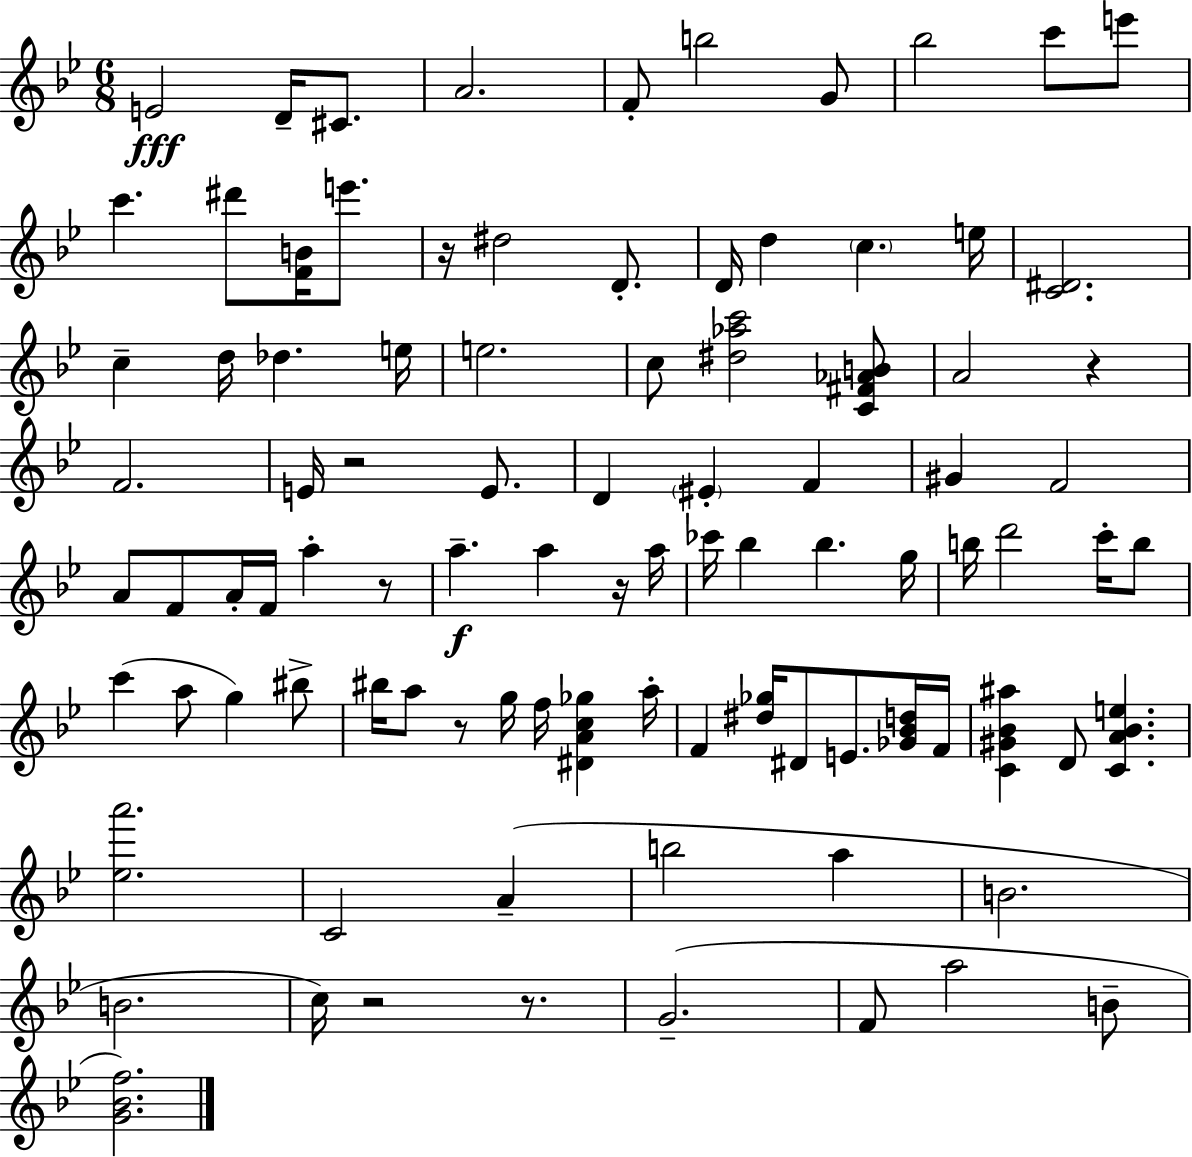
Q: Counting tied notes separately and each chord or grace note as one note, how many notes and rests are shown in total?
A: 94